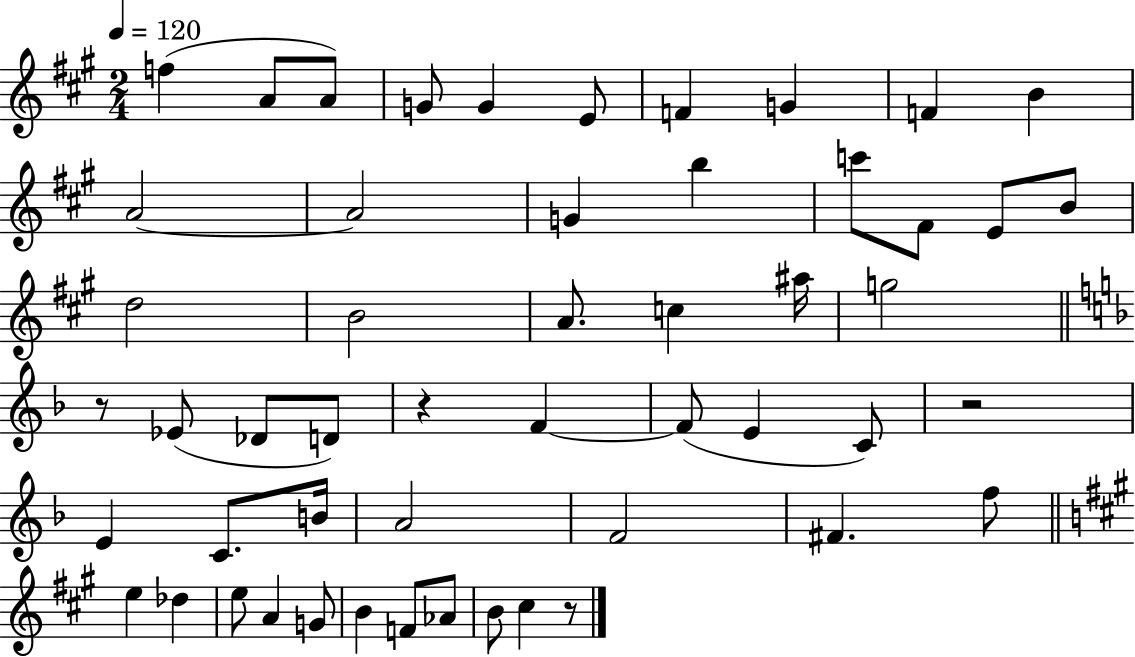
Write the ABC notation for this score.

X:1
T:
M:2/4
L:1/8
Q:1/4=120
K:A
(=f2 A A) | =G =G2 E | =F2 =G2 | =F2 B2 |
A4- | A4 | =G2 b2 | =c' F E B |
d4 | B4 | A3/2 =c2 ^a/2 | =g4 ||
K:Dm
z (_E _D =D) | z2 F2- | (F E2 C) | z4 |
E2 C3/2 =B/2 | A4 | F4 | ^F3 =f ||
K:A
e2 _d2 | e A2 =G | B2 =F _A | B c2 z |]